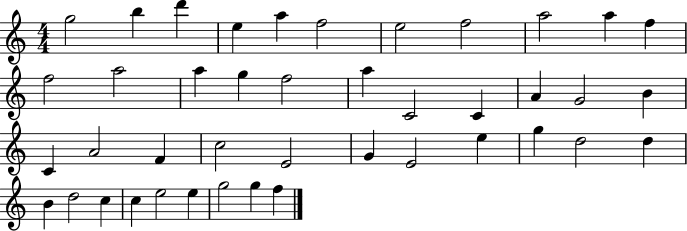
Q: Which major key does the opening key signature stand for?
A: C major